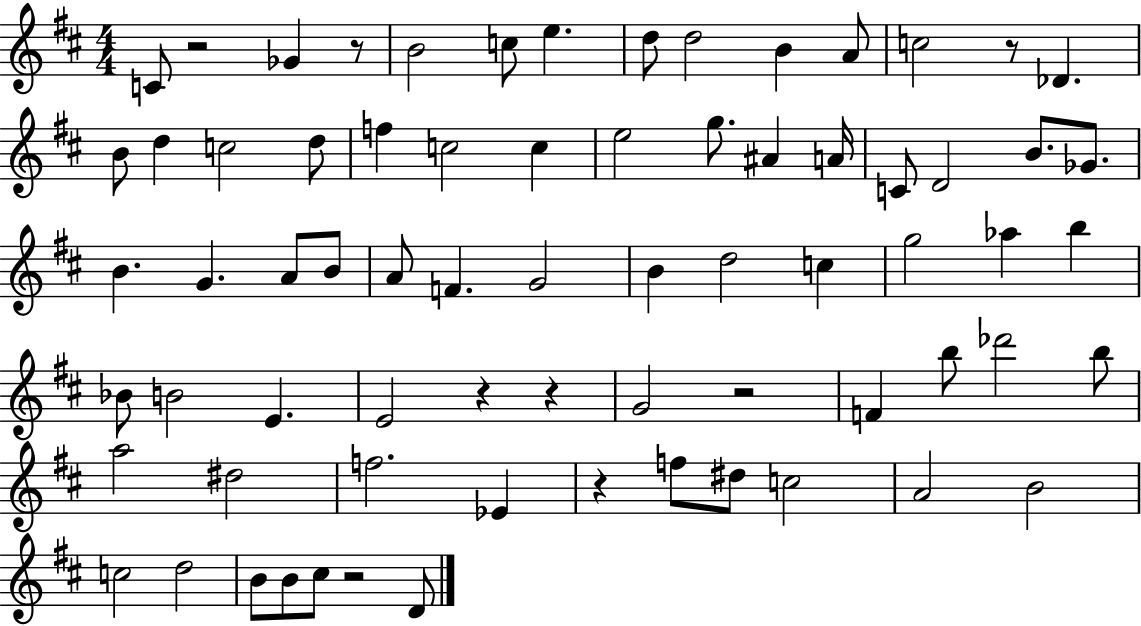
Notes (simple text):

C4/e R/h Gb4/q R/e B4/h C5/e E5/q. D5/e D5/h B4/q A4/e C5/h R/e Db4/q. B4/e D5/q C5/h D5/e F5/q C5/h C5/q E5/h G5/e. A#4/q A4/s C4/e D4/h B4/e. Gb4/e. B4/q. G4/q. A4/e B4/e A4/e F4/q. G4/h B4/q D5/h C5/q G5/h Ab5/q B5/q Bb4/e B4/h E4/q. E4/h R/q R/q G4/h R/h F4/q B5/e Db6/h B5/e A5/h D#5/h F5/h. Eb4/q R/q F5/e D#5/e C5/h A4/h B4/h C5/h D5/h B4/e B4/e C#5/e R/h D4/e